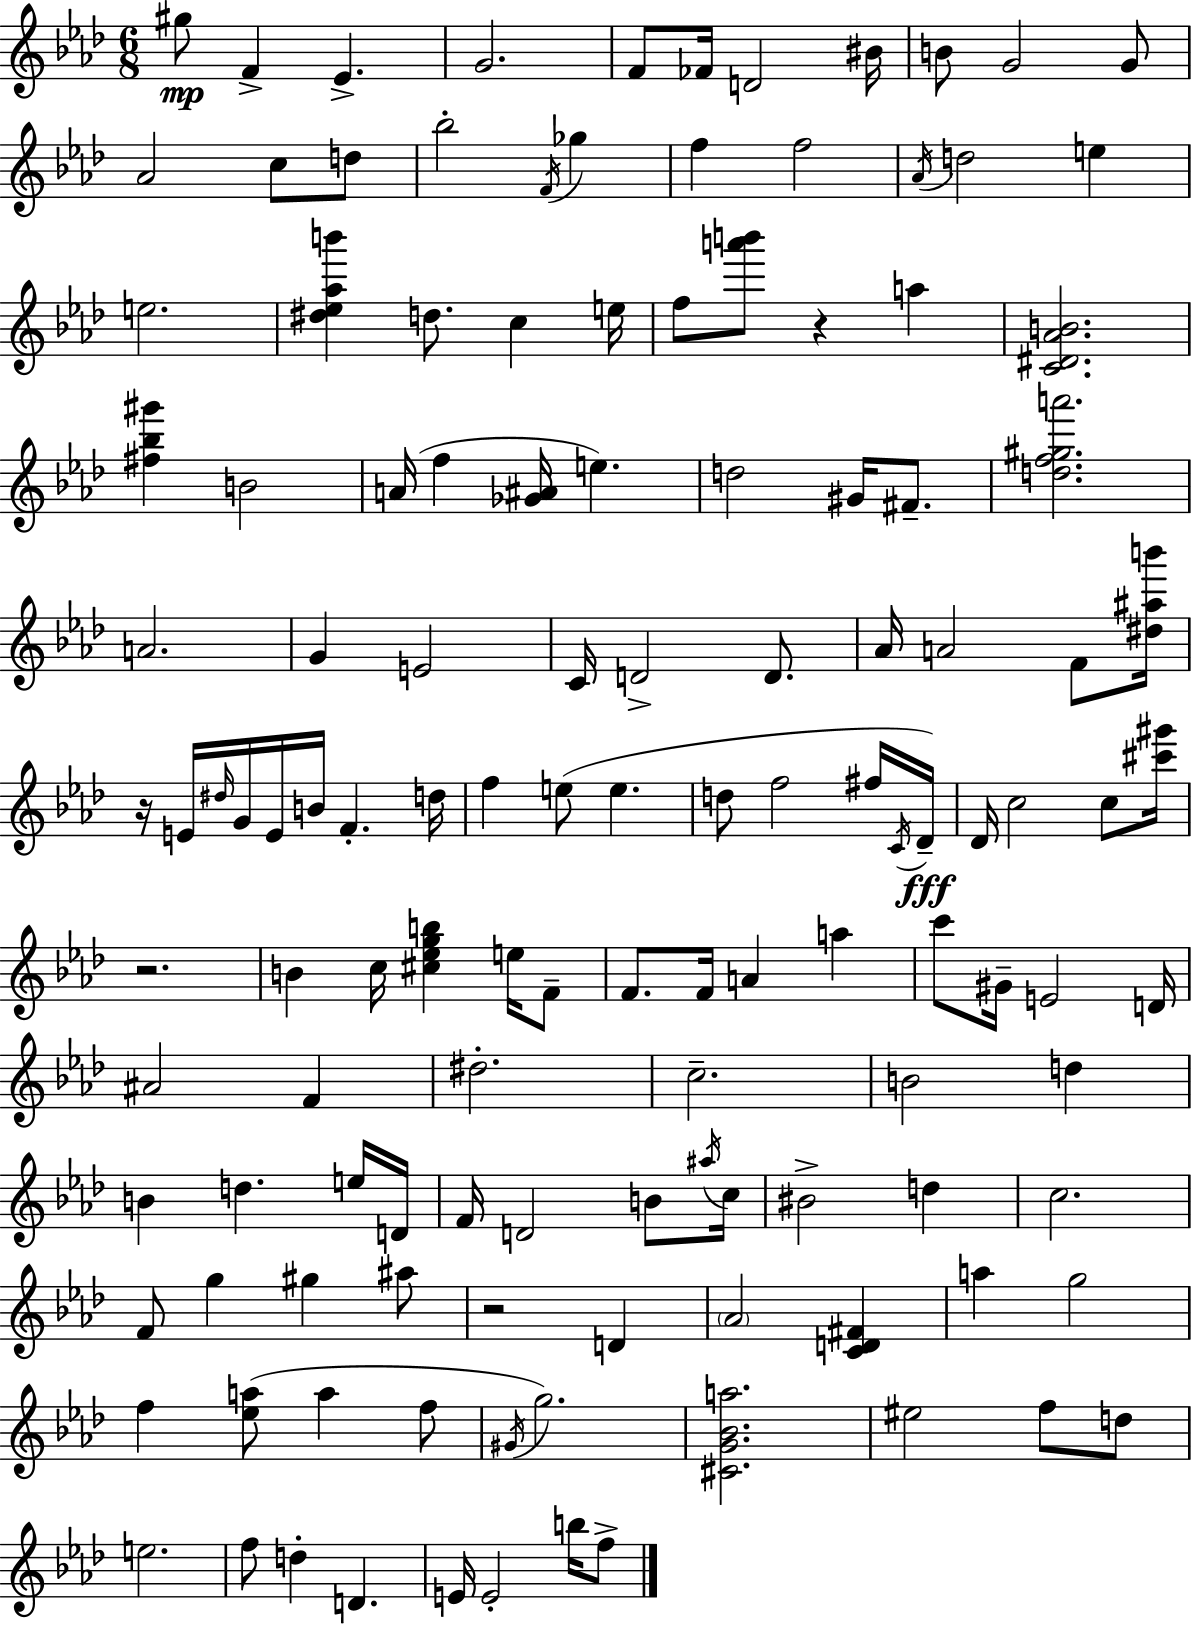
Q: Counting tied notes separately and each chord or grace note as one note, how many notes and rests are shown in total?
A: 132